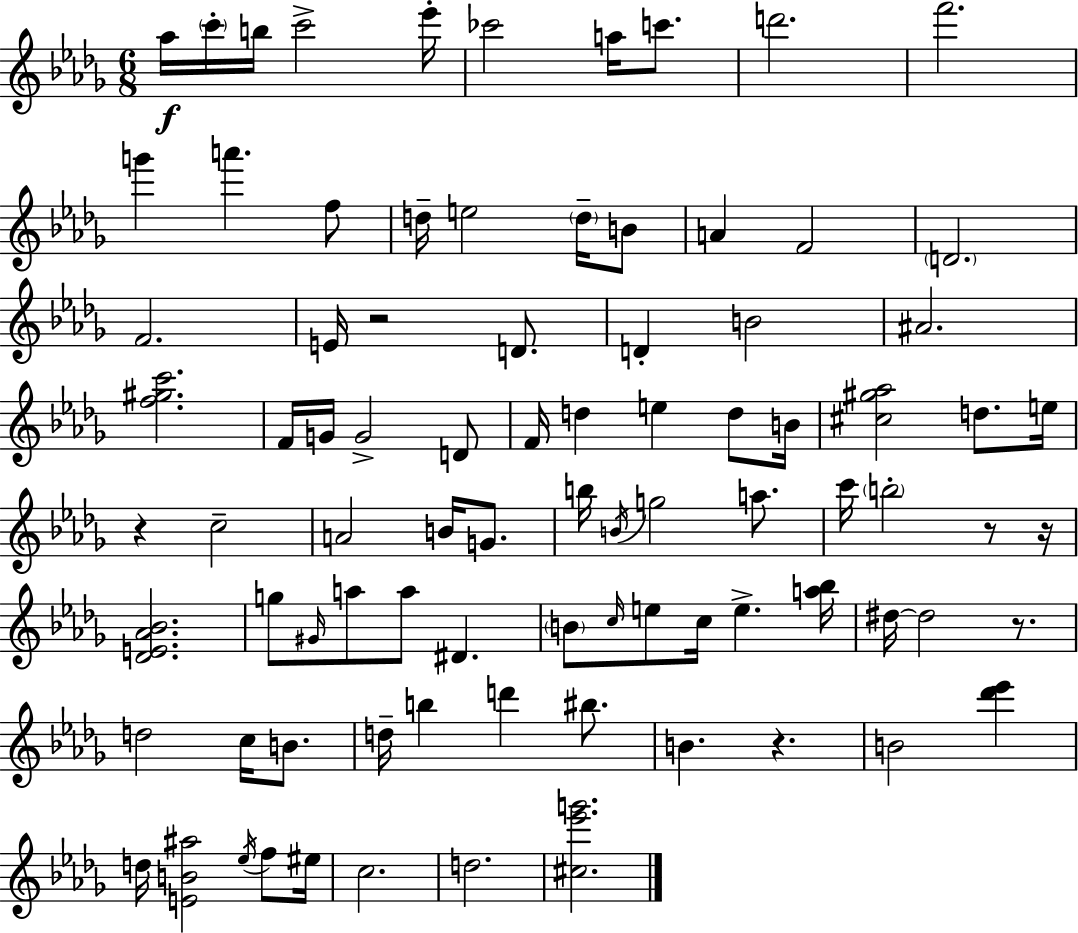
{
  \clef treble
  \numericTimeSignature
  \time 6/8
  \key bes \minor
  aes''16\f \parenthesize c'''16-. b''16 c'''2-> ees'''16-. | ces'''2 a''16 c'''8. | d'''2. | f'''2. | \break g'''4 a'''4. f''8 | d''16-- e''2 \parenthesize d''16-- b'8 | a'4 f'2 | \parenthesize d'2. | \break f'2. | e'16 r2 d'8. | d'4-. b'2 | ais'2. | \break <f'' gis'' c'''>2. | f'16 g'16 g'2-> d'8 | f'16 d''4 e''4 d''8 b'16 | <cis'' gis'' aes''>2 d''8. e''16 | \break r4 c''2-- | a'2 b'16 g'8. | b''16 \acciaccatura { b'16 } g''2 a''8. | c'''16 \parenthesize b''2-. r8 r16 | \break <des' e' aes' bes'>2. | g''8 \grace { gis'16 } a''8 a''8 dis'4. | \parenthesize b'8 \grace { c''16 } e''8 c''16 e''4.-> <a'' bes''>16 | dis''16~ dis''2 r8. | \break d''2 c''16 b'8. | d''16-- b''4 d'''4 bis''8. | b'4. r4. | b'2 <des''' ees'''>4 | \break d''16 <e' b' ais''>2 \acciaccatura { ees''16 } f''8 eis''16 | c''2. | d''2. | <cis'' ees''' g'''>2. | \break \bar "|."
}